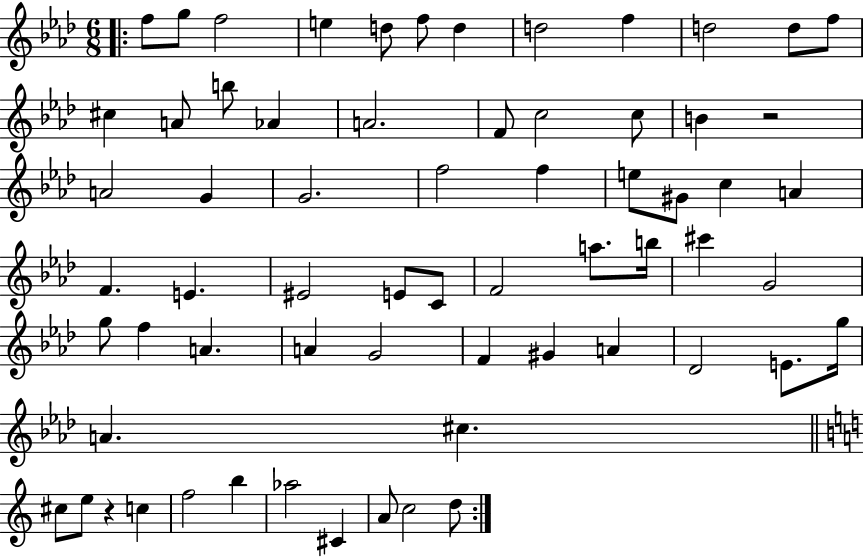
X:1
T:
M:6/8
L:1/8
K:Ab
|: f g f4 | =e2 =d f =d2 | =d4 f2 | =d4 =d f |
^c2 =A =b _A2 | =A6 | F c4 c | =B2 z4 |
=A4 G2 | G6 | f4 f2 | =e ^G c2 =A2 |
F3 =E3 | ^E4 =E C | F4 =a3/2 =b/2 | ^c'2 G4 |
g f2 =A3 | =A2 G4 | F2 ^G2 =A2 | D4 =E3/2 g/2 |
=A3 ^c3 ||
K:C
^c e z2 =c2 | f4 b2 | _a4 ^C2 | A c4 d :|